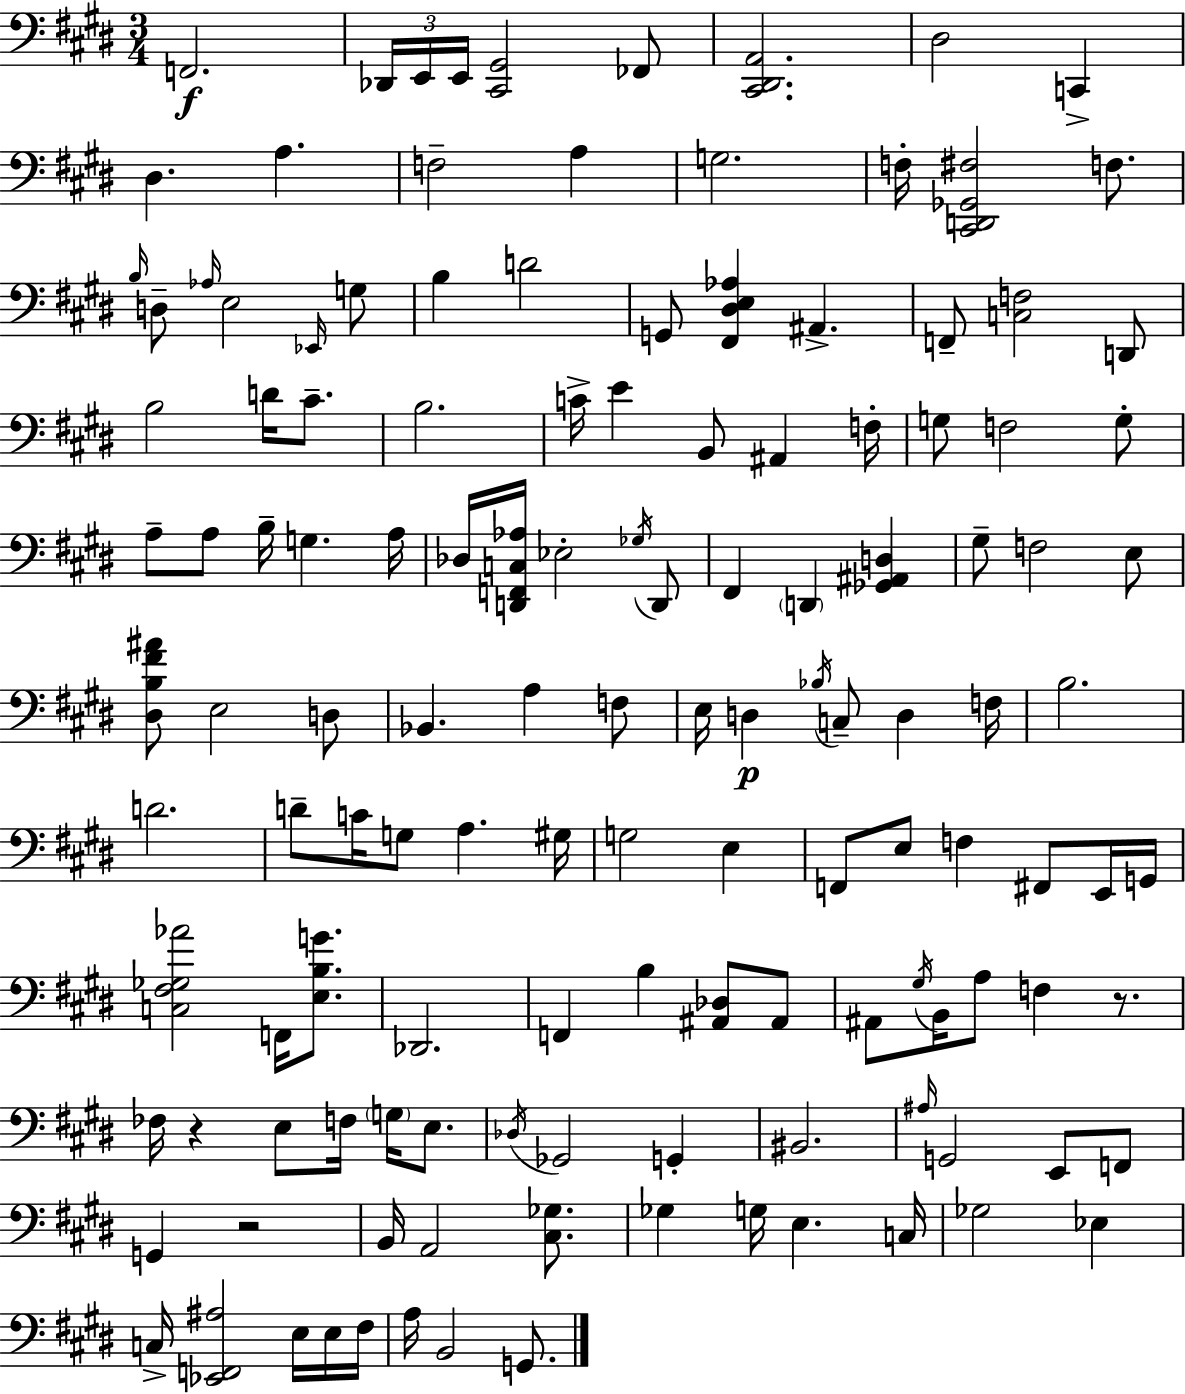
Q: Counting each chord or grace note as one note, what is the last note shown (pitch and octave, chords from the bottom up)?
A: G2